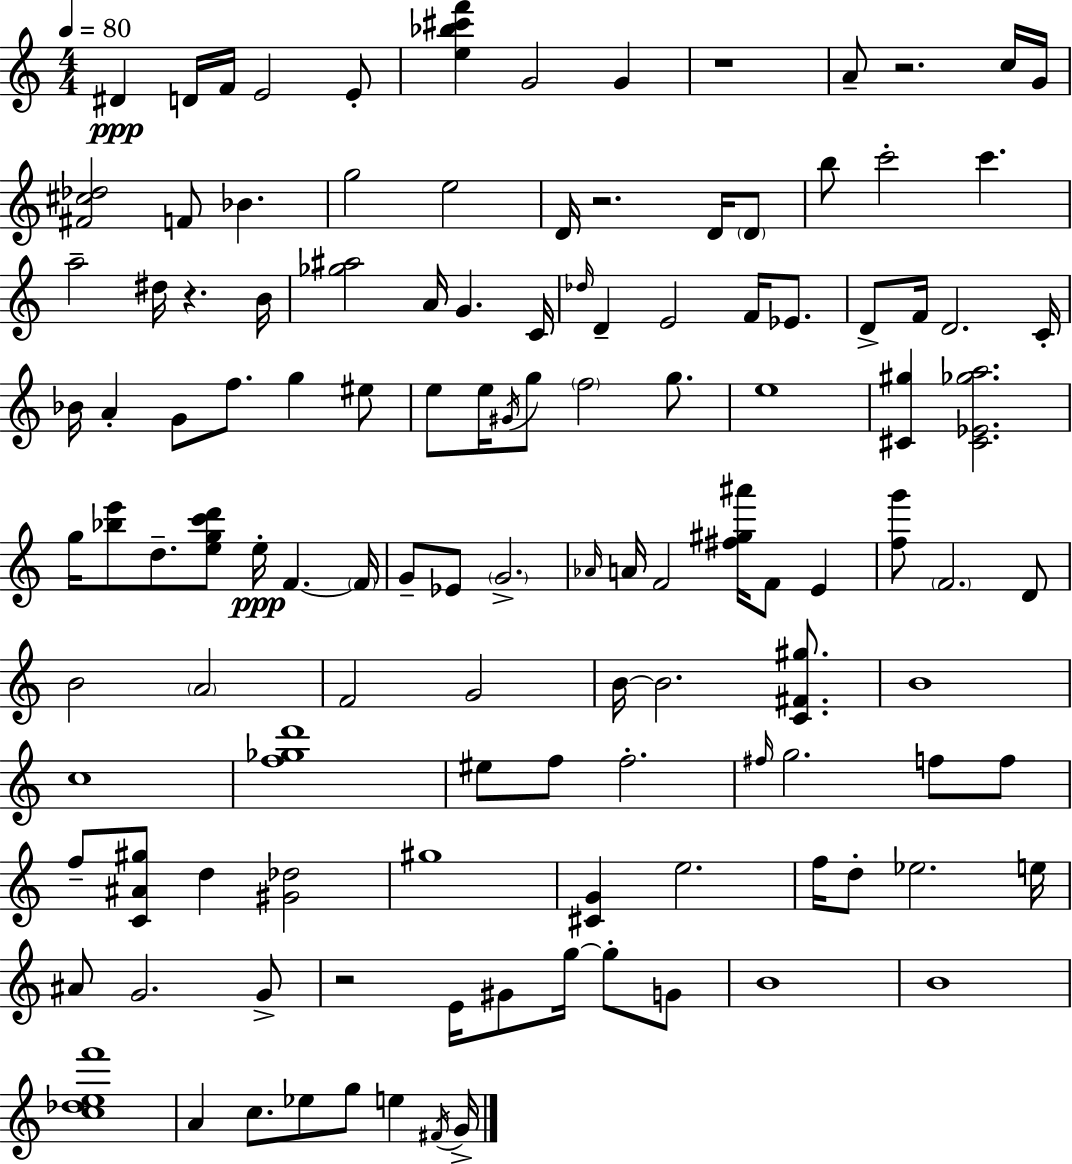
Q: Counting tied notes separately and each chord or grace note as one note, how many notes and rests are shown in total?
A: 123